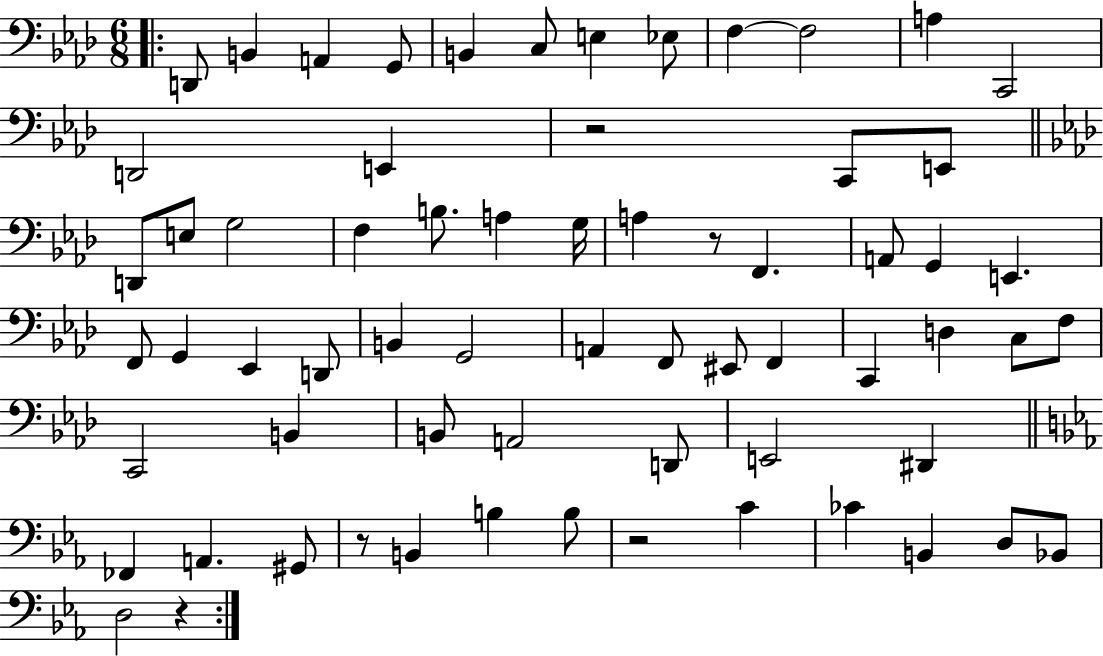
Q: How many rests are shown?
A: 5